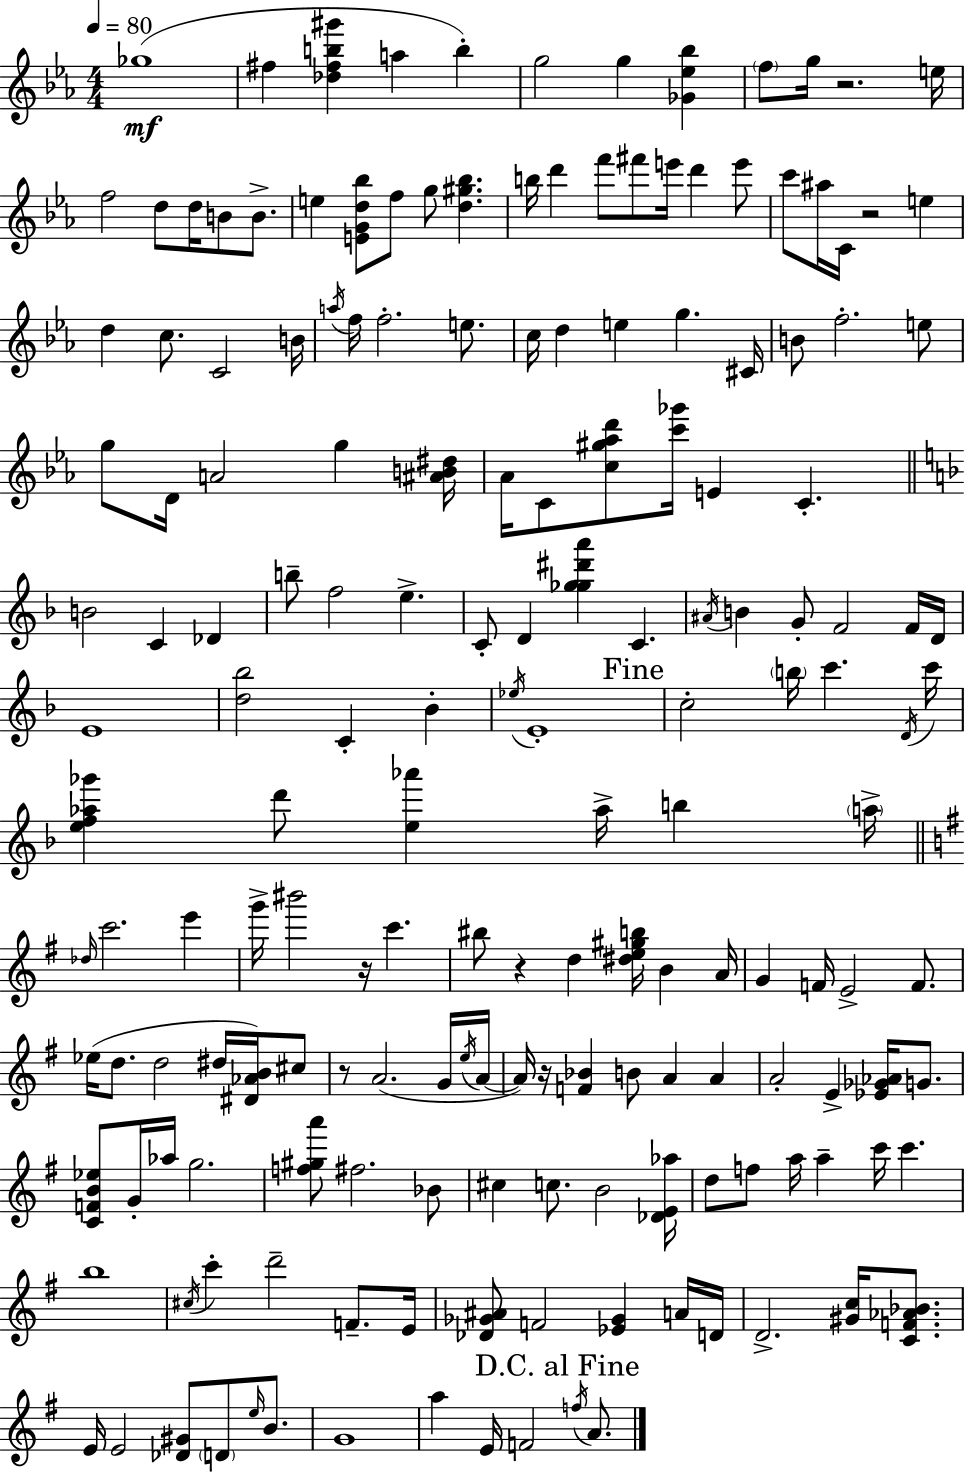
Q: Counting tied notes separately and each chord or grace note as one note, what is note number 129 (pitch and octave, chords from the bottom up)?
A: Ab5